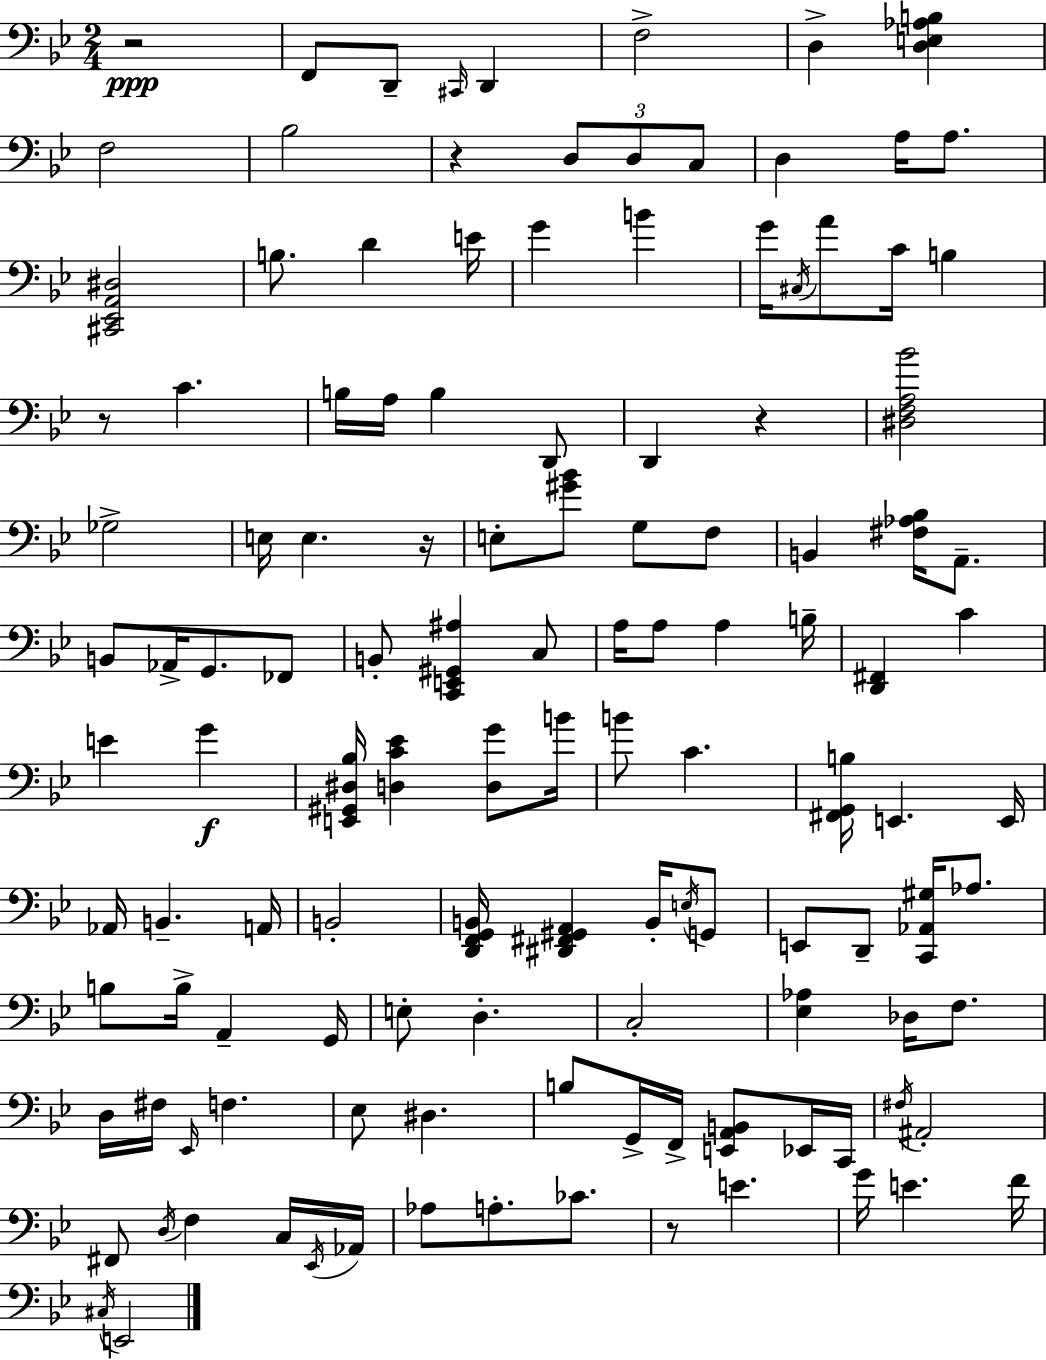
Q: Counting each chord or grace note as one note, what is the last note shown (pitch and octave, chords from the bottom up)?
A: E2